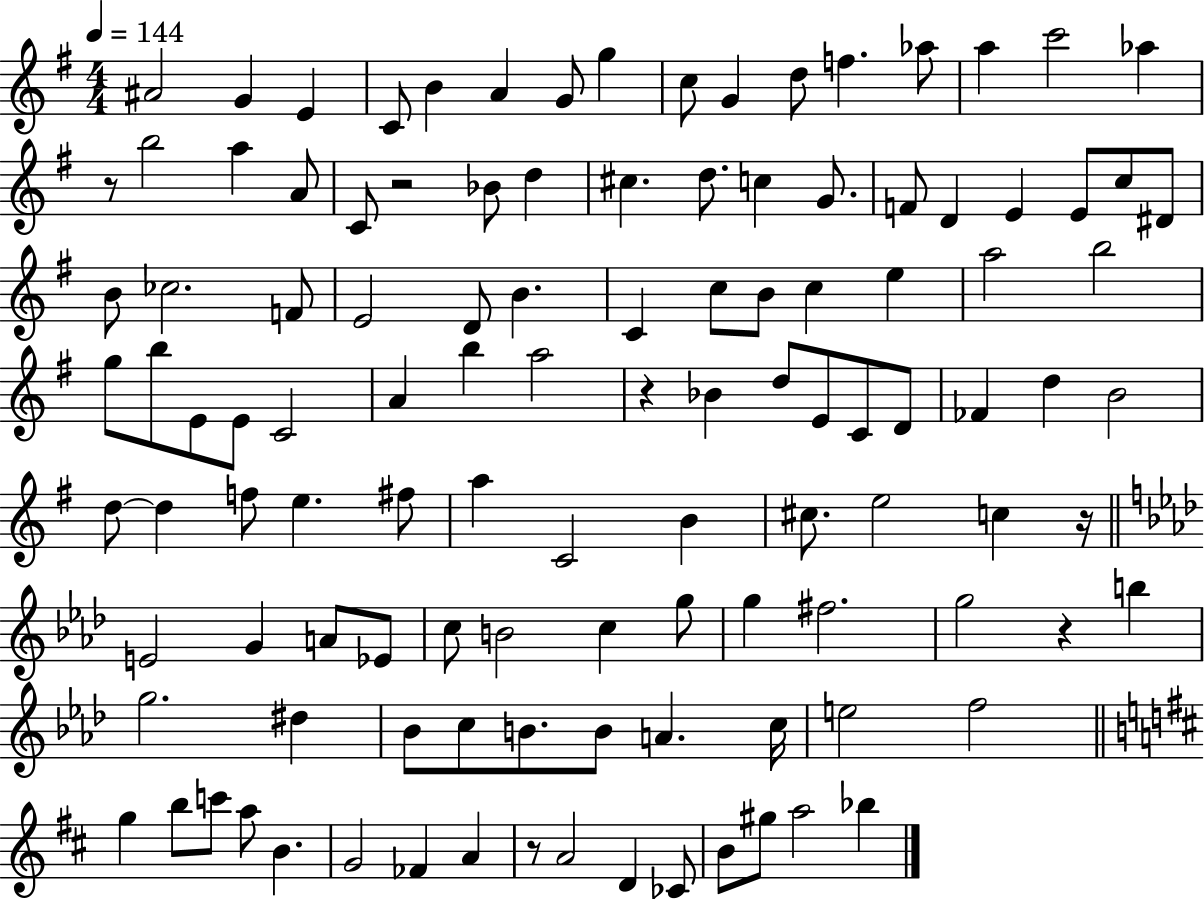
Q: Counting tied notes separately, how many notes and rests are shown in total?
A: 115